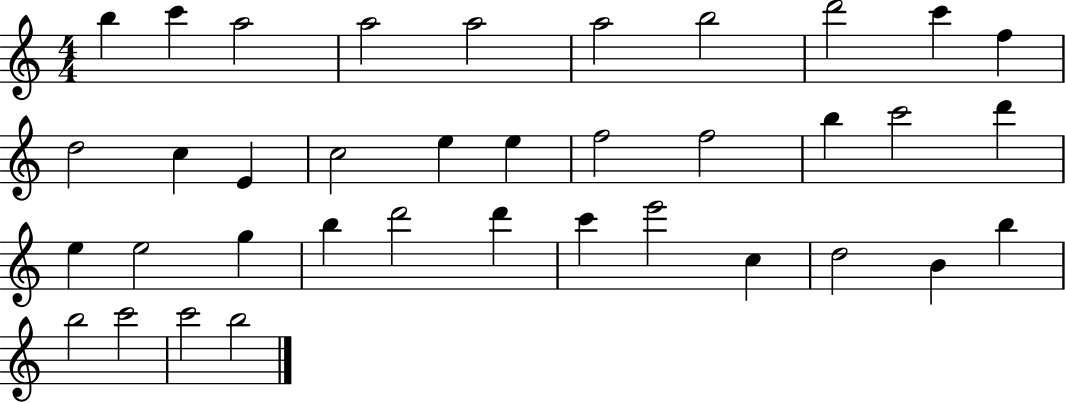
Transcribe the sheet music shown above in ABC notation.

X:1
T:
M:4/4
L:1/8
K:C
b2 c'2 a4 | a4 a4 | a4 b4 | d'4 c'2 f2 |
d4 c2 E2 | c4 e2 e2 | f4 f4 | b2 c'4 d'2 |
e2 e4 g2 | b2 d'4 d'2 | c'2 e'4 c2 | d4 B2 b2 |
b4 c'4 | c'4 b4 |]